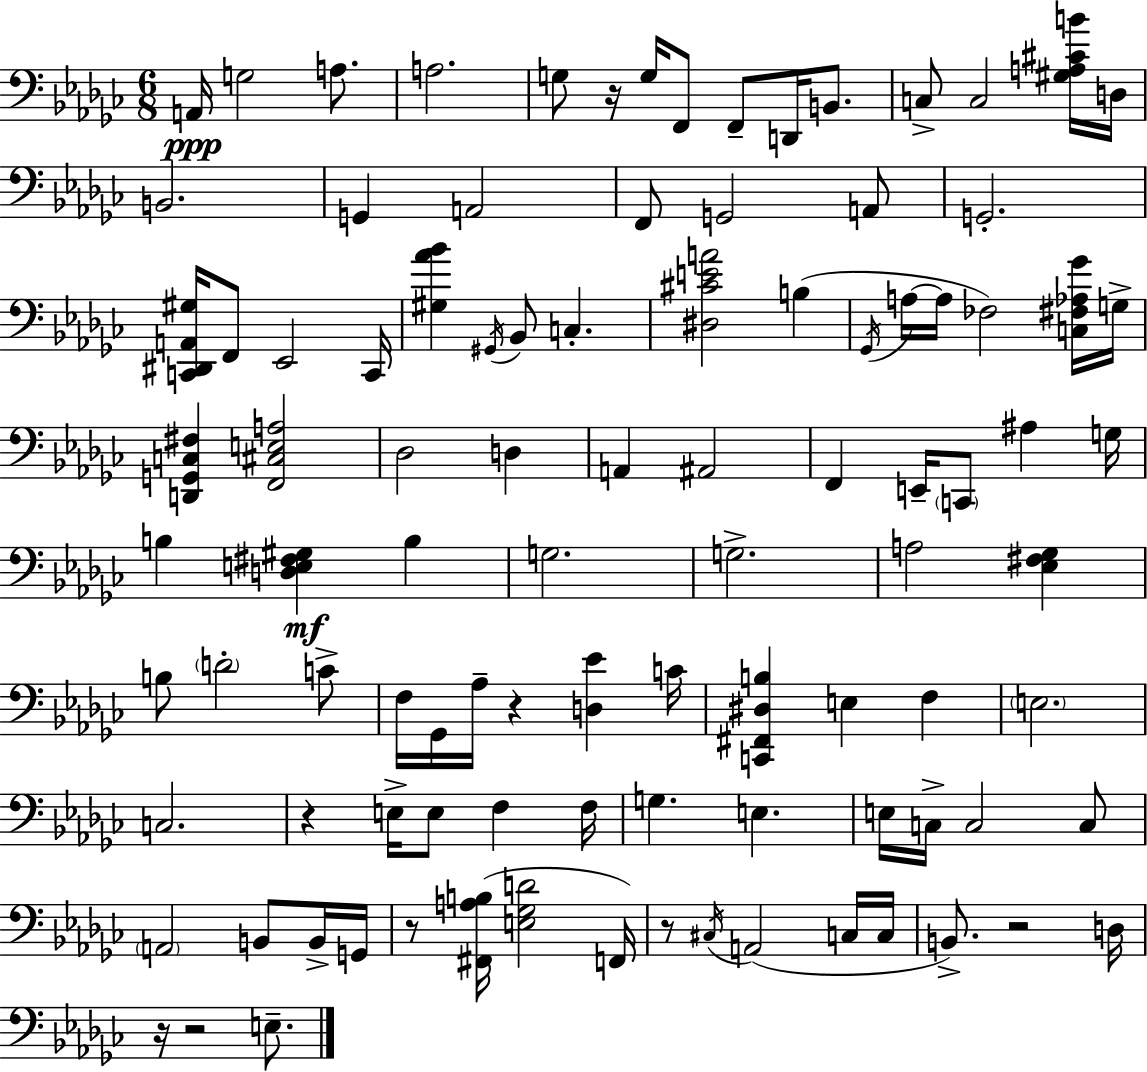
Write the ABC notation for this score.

X:1
T:
M:6/8
L:1/8
K:Ebm clef=bass
!ppp!=A,,/2 =G,4 =A,3/2 | =A,6 | =G, z/2 =G,/2 F,, !tenuto!F,, =D,,/2 =B,,3/2 | !accent!=C, =C,4 [^G,=A,^C=B]/2 =D,/2 |
=B,,6 | =G,,2 =A,,4 | F,, =G,,4 =A,, | .=G,,6 |
[=C,,^D,,=A,,^G,]/2 F,, E,,4 =C,,/2 | [^G,AB]2 {/^G,,/2} B,, .=C,3 | [^D,^C=E=A]4 (=B,2 | {/G,,/2} =A,/2- =A,/2 _F,4) [=C,^F,_A,G]/2 !accent!=G,/2 |
[=D,,=G,,=C,^F,]2 [=F,,^C,=E,=A,]4 | D,4 =D,2 | =A,,2 ^A,,4 | F,,2 !tenuto!=E,,/2 =C,, ^A,2 =G,/2 |
=B,2 !mf![=D,=E,^F,^G,]2 =B,2 | =G,6 | !accent!=G,6 | =A,4 [E,^F,G,]2 |
=B, .=D4 !accent!=C | F,/2 G,,/2 !tenuto!A,/2 z2 [=D,E]2 =C/2 | [=C,,^F,,^D,=B,]2 =E,2 =F,2 | =E,6 |
=C,6 | z2 !accent!=E,/2 =E, F,2 F,/2 | =G,3 =E,3 | =E,/2 !accent!=C,/2 =C,4 =C, |
=A,,4 =B,, !accent!=B,,/2 =G,,/2 | z ([^F,,=A,=B,]/2 [=E,G,=D]4 =F,,/2) | z {/^C,/2} (=A,,4 =C,/2 =C,/2 | !accent!=B,,3/2) z4 =D,/2 |
z/2 z4 !tenuto!=E,3/2 |]